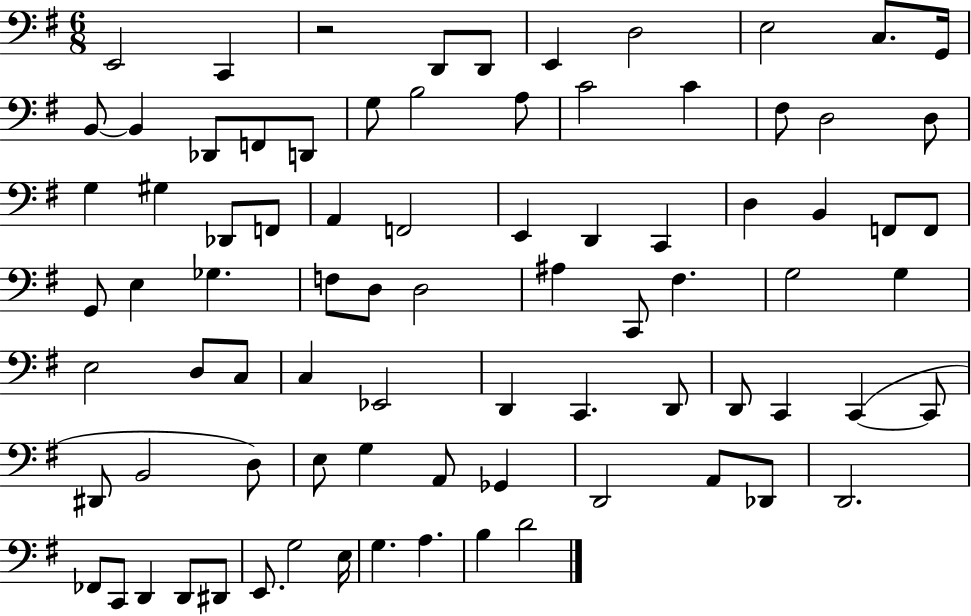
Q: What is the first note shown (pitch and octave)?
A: E2